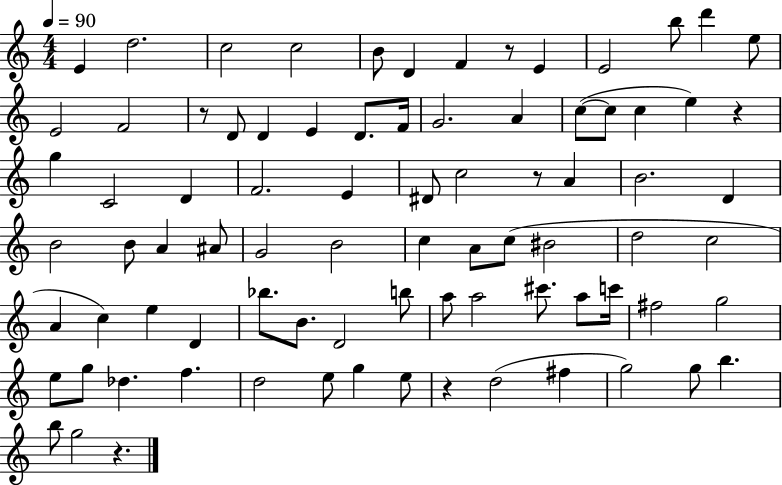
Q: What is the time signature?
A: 4/4